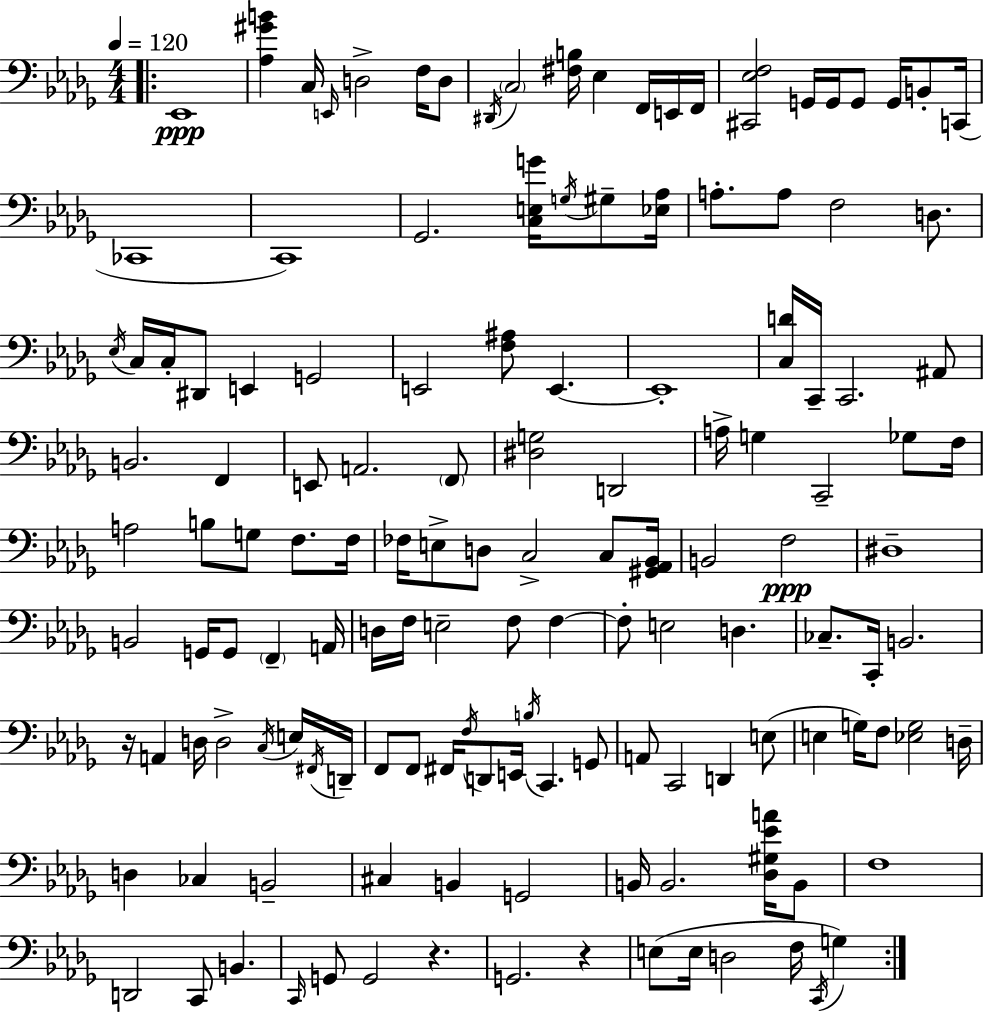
{
  \clef bass
  \numericTimeSignature
  \time 4/4
  \key bes \minor
  \tempo 4 = 120
  \repeat volta 2 { \bar ".|:" ees,1\ppp | <aes gis' b'>4 c16 \grace { e,16 } d2-> f16 d8 | \acciaccatura { dis,16 } \parenthesize c2 <fis b>16 ees4 f,16 e,16 f,16 | <cis, ees f>2 g,16 g,16 g,8 g,16 b,8-. c,16( | \break ces,1 | c,1) | ges,2. <c e g'>16 \acciaccatura { g16 } gis8-- <ees aes>16 | a8.-. a8 f2 d8. | \break \acciaccatura { ees16 } c16 c16-. dis,8 e,4 g,2 | e,2 <f ais>8 e,4.~ | e,1-. | <c d'>16 c,16-- c,2. ais,8 | \break b,2. f,4 | e,8 a,2. \parenthesize f,8 | <dis g>2 d,2 | a16-> g4 c,2-- ges8 f16 | \break a2 b8 g8 f8. f16 | fes16 e8-> d8 c2-> c8 <gis, aes, bes,>16 | b,2 f2\ppp | dis1-- | \break b,2 g,16 g,8 \parenthesize f,4-- a,16 | d16 f16 e2-- f8 f4~ | f8-. e2 d4. | ces8.-- c,16-. b,2. | \break r16 a,4 d16 d2-> \acciaccatura { c16 } e16 \acciaccatura { fis,16 } d,16-- | f,8 f,8 fis,16 \acciaccatura { f16 } d,8 e,16 \acciaccatura { b16 } c,4. g,8 | a,8 c,2 d,4 e8( | e4 g16) f8 <ees g>2 d16-- | \break d4 ces4 b,2-- | cis4 b,4 g,2 | b,16 b,2. <des gis ees' a'>16 b,8 | f1 | \break d,2 c,8 b,4. | \grace { c,16 } g,8 g,2 r4. | g,2. r4 | e8( e16 d2 f16 \acciaccatura { c,16 } g4) | \break }
}